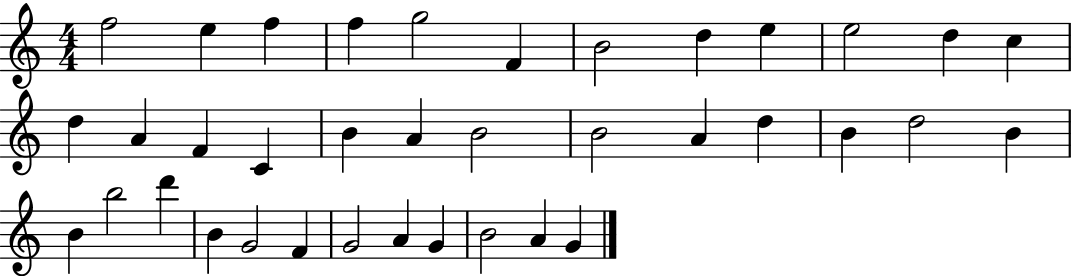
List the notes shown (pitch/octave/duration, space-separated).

F5/h E5/q F5/q F5/q G5/h F4/q B4/h D5/q E5/q E5/h D5/q C5/q D5/q A4/q F4/q C4/q B4/q A4/q B4/h B4/h A4/q D5/q B4/q D5/h B4/q B4/q B5/h D6/q B4/q G4/h F4/q G4/h A4/q G4/q B4/h A4/q G4/q